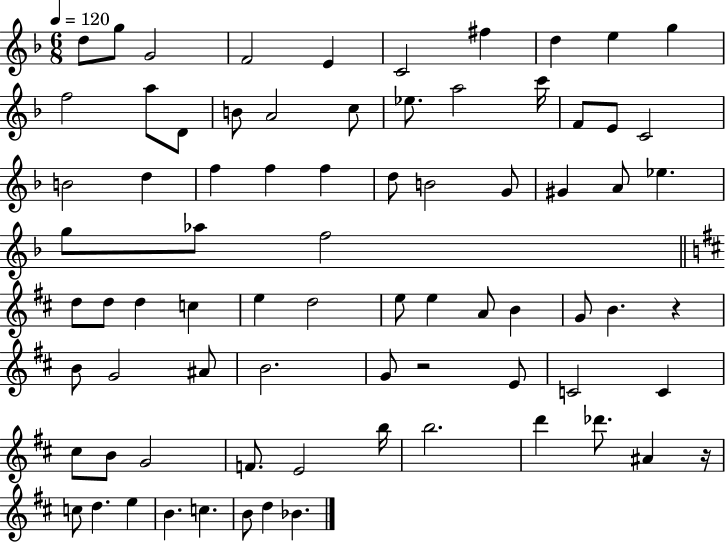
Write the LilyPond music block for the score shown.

{
  \clef treble
  \numericTimeSignature
  \time 6/8
  \key f \major
  \tempo 4 = 120
  d''8 g''8 g'2 | f'2 e'4 | c'2 fis''4 | d''4 e''4 g''4 | \break f''2 a''8 d'8 | b'8 a'2 c''8 | ees''8. a''2 c'''16 | f'8 e'8 c'2 | \break b'2 d''4 | f''4 f''4 f''4 | d''8 b'2 g'8 | gis'4 a'8 ees''4. | \break g''8 aes''8 f''2 | \bar "||" \break \key d \major d''8 d''8 d''4 c''4 | e''4 d''2 | e''8 e''4 a'8 b'4 | g'8 b'4. r4 | \break b'8 g'2 ais'8 | b'2. | g'8 r2 e'8 | c'2 c'4 | \break cis''8 b'8 g'2 | f'8. e'2 b''16 | b''2. | d'''4 des'''8. ais'4 r16 | \break c''8 d''4. e''4 | b'4. c''4. | b'8 d''4 bes'4. | \bar "|."
}